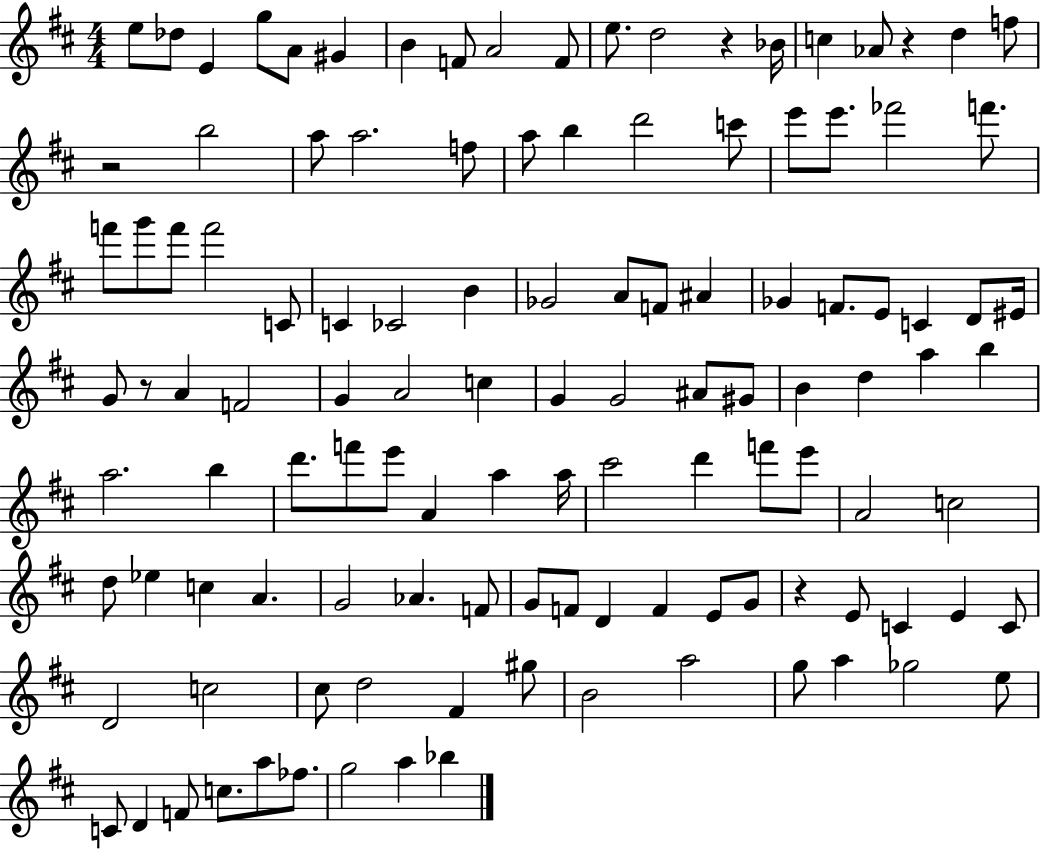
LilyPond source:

{
  \clef treble
  \numericTimeSignature
  \time 4/4
  \key d \major
  e''8 des''8 e'4 g''8 a'8 gis'4 | b'4 f'8 a'2 f'8 | e''8. d''2 r4 bes'16 | c''4 aes'8 r4 d''4 f''8 | \break r2 b''2 | a''8 a''2. f''8 | a''8 b''4 d'''2 c'''8 | e'''8 e'''8. fes'''2 f'''8. | \break f'''8 g'''8 f'''8 f'''2 c'8 | c'4 ces'2 b'4 | ges'2 a'8 f'8 ais'4 | ges'4 f'8. e'8 c'4 d'8 eis'16 | \break g'8 r8 a'4 f'2 | g'4 a'2 c''4 | g'4 g'2 ais'8 gis'8 | b'4 d''4 a''4 b''4 | \break a''2. b''4 | d'''8. f'''8 e'''8 a'4 a''4 a''16 | cis'''2 d'''4 f'''8 e'''8 | a'2 c''2 | \break d''8 ees''4 c''4 a'4. | g'2 aes'4. f'8 | g'8 f'8 d'4 f'4 e'8 g'8 | r4 e'8 c'4 e'4 c'8 | \break d'2 c''2 | cis''8 d''2 fis'4 gis''8 | b'2 a''2 | g''8 a''4 ges''2 e''8 | \break c'8 d'4 f'8 c''8. a''8 fes''8. | g''2 a''4 bes''4 | \bar "|."
}